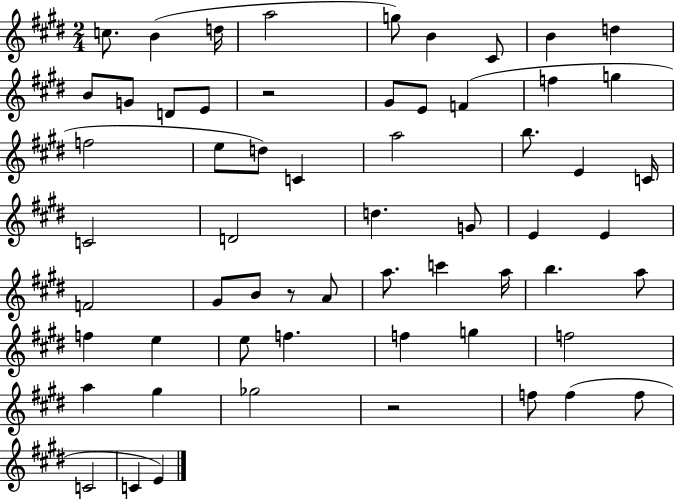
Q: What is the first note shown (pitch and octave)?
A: C5